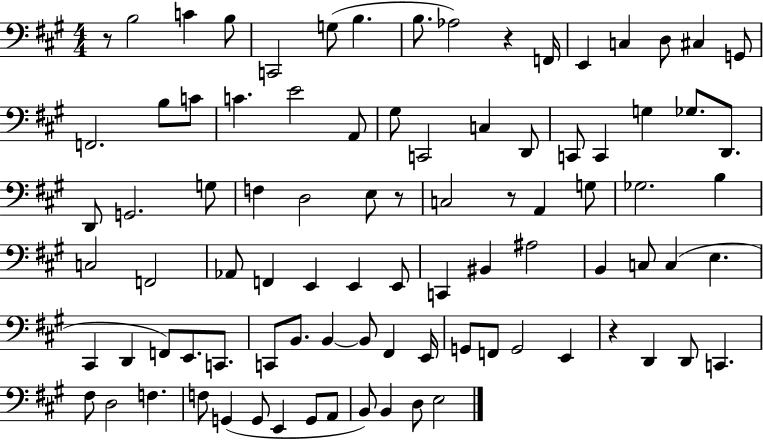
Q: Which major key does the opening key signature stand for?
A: A major